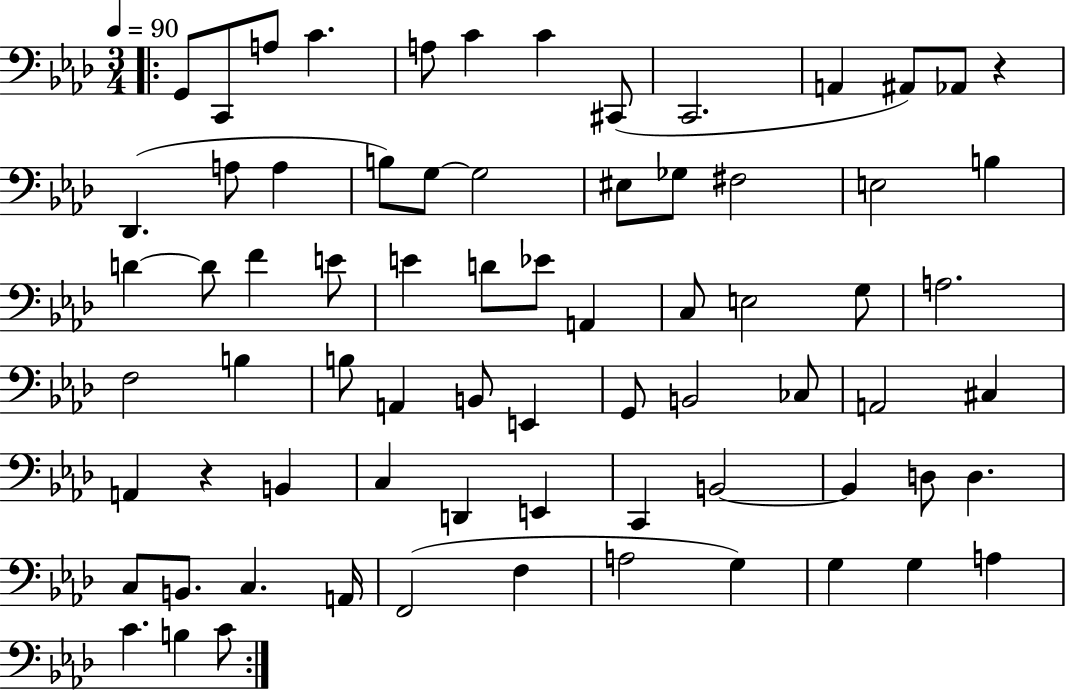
{
  \clef bass
  \numericTimeSignature
  \time 3/4
  \key aes \major
  \tempo 4 = 90
  \repeat volta 2 { \bar ".|:" g,8 c,8 a8 c'4. | a8 c'4 c'4 cis,8( | c,2. | a,4 ais,8) aes,8 r4 | \break des,4.( a8 a4 | b8) g8~ g2 | eis8 ges8 fis2 | e2 b4 | \break d'4~ d'8 f'4 e'8 | e'4 d'8 ees'8 a,4 | c8 e2 g8 | a2. | \break f2 b4 | b8 a,4 b,8 e,4 | g,8 b,2 ces8 | a,2 cis4 | \break a,4 r4 b,4 | c4 d,4 e,4 | c,4 b,2~ | b,4 d8 d4. | \break c8 b,8. c4. a,16 | f,2( f4 | a2 g4) | g4 g4 a4 | \break c'4. b4 c'8 | }
}